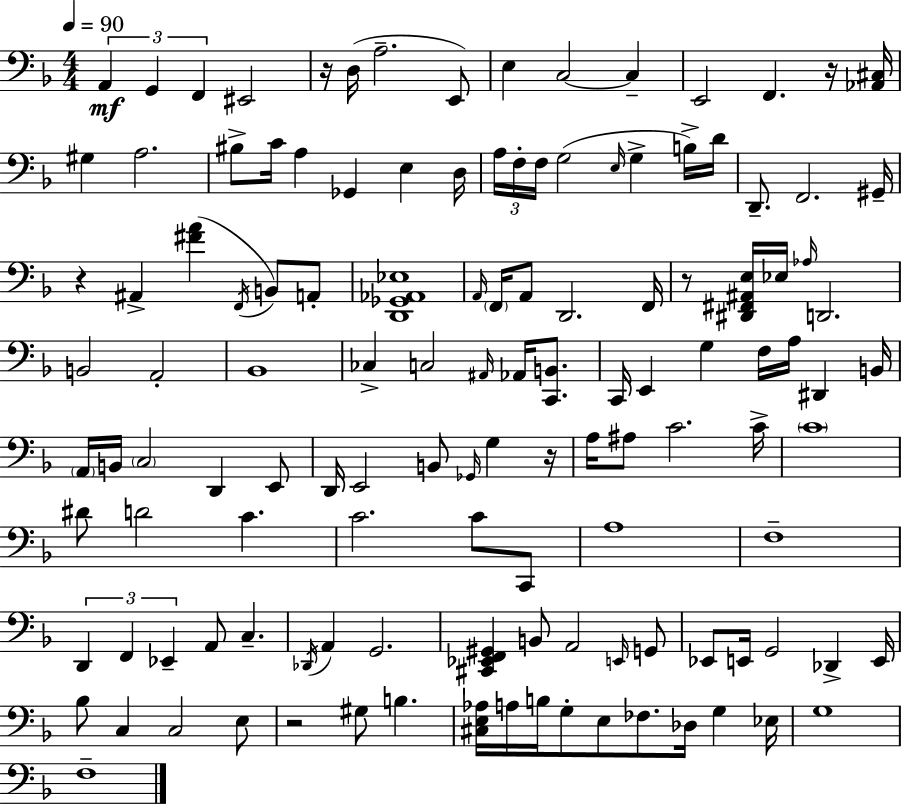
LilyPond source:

{
  \clef bass
  \numericTimeSignature
  \time 4/4
  \key d \minor
  \tempo 4 = 90
  \tuplet 3/2 { a,4\mf g,4 f,4 } eis,2 | r16 d16( a2.-- e,8) | e4 c2~ c4-- | e,2 f,4. r16 <aes, cis>16 | \break gis4 a2. | bis8-> c'16 a4 ges,4 e4 d16 | \tuplet 3/2 { a16 f16-. f16 } g2( \grace { e16 } g4-> b16->) d'16 | d,8.-- f,2. gis,16-- | \break r4 ais,4-> <fis' a'>4( \acciaccatura { f,16 } b,8) a,8-. | <d, ges, aes, ees>1 | \grace { a,16 } \parenthesize f,16 a,8 d,2. f,16 | r8 <dis, fis, ais, e>16 ees16 \grace { aes16 } d,2. | \break b,2 a,2-. | bes,1 | ces4-> c2 \grace { ais,16 } aes,16 <c, b,>8. | c,16 e,4 g4 f16 a16 dis,4 b,16 | \break \parenthesize a,16 b,16 \parenthesize c2 d,4 e,8 | d,16 e,2 b,8 \grace { ges,16 } g4 r16 | a16 ais8 c'2. c'16-> | \parenthesize c'1 | \break dis'8 d'2 c'4. | c'2. c'8 c,8 | a1 | f1-- | \break \tuplet 3/2 { d,4 f,4 ees,4-- } a,8 c4.-- | \acciaccatura { des,16 } a,4 g,2. | <cis, ees, f, gis,>4 b,8 a,2 \grace { e,16 } g,8 | ees,8 e,16 g,2 des,4-> e,16 | \break bes8 c4 c2 e8 | r2 gis8 b4. | <cis e aes>16 a16 b16 g8-. e8 fes8. des16 g4 ees16 | g1 | \break f1-- | \bar "|."
}